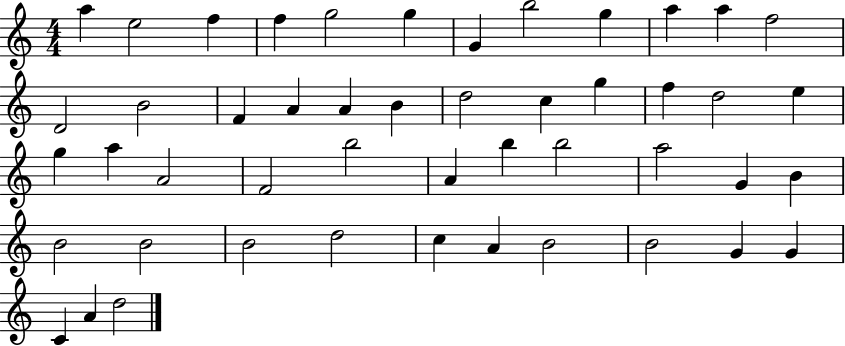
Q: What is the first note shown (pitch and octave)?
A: A5